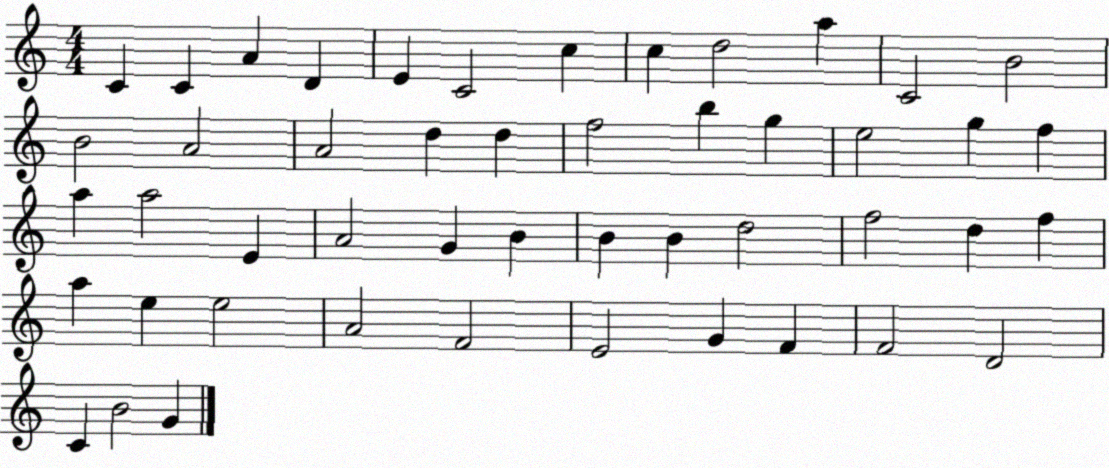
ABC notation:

X:1
T:
M:4/4
L:1/8
K:C
C2 C2 A2 D2 | E2 C4 c2 | c2 d4 a2 | C4 B4 |
B4 A4 | A4 d2 d2 | f4 b2 g2 | e4 g2 f2 |
a2 a4 E2 | A4 G2 B2 | B2 B2 d4 | f4 d2 f2 |
a2 e2 e4 | A4 F4 | E4 G2 F2 | F4 D4 |
C2 B4 G2 |]